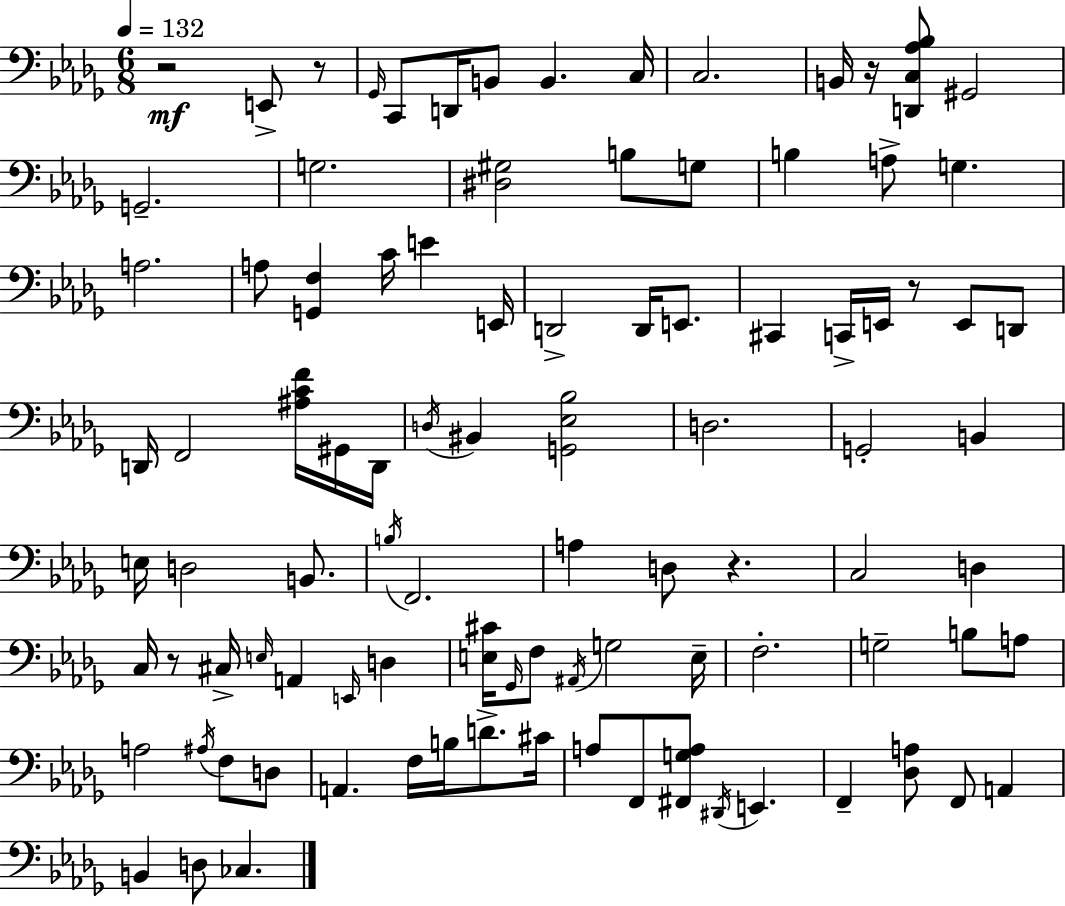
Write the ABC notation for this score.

X:1
T:
M:6/8
L:1/8
Q:1/4=132
K:Bbm clef=bass
!mf!z4 !accent!=E,, z | {G,,/2} C,, =D,,/2 =B,, =B,,3 C,/2 | C,6 | =B,,/2 z/2 [=D,,C,A,_B,] ^G,,4 |
!tenuto!=G,,6 | =G,6 | [^D,^G,]4 =B, =G, | =B,2 !accent!=A, =G,3 |
=A,6 | =A, [=G,,F,]2 C/2 =E2 =E,,/2 | !accent!=D,,4 =D,,/2 =E,,3/2 | ^C,,2 !accent!=C,,/2 =E,,/2 z =E,, =D,, |
=D,,/2 F,,4 [^A,CF]/2 ^G,,/2 =D,,/2 | {/=D,/2} ^B,,2 [=G,,E,_B,]4 | =D,6 | .=G,,4 =B,,2 |
=E,/2 =D,4 =B,,3/2 | {/=B,/2} F,,6 | =A,2 =D, z3 | C,4 =D,2 |
C,/2 z !accent!^C,/2 {=E,/2} =A,,2 {=E,,/2} =D,2 | [=E,^C]/2 {G,,/2} F, {/^A,,/2} =G,4 !tenuto!=E,/2 | .F,6 | !tenuto!=G,4 =B, =A, |
=A,4 {/^A,/2} F, =D, | =A,,3 F,/2 =B,/2 !accent!=D3/2 ^C/2 | =A, F,, [^F,,=G,=A,] {/^D,,/2} =E,,3 | !tenuto!F,,2 [D,=A,] F,, =A,,2 |
=B,,2 =D, _C,3 |]